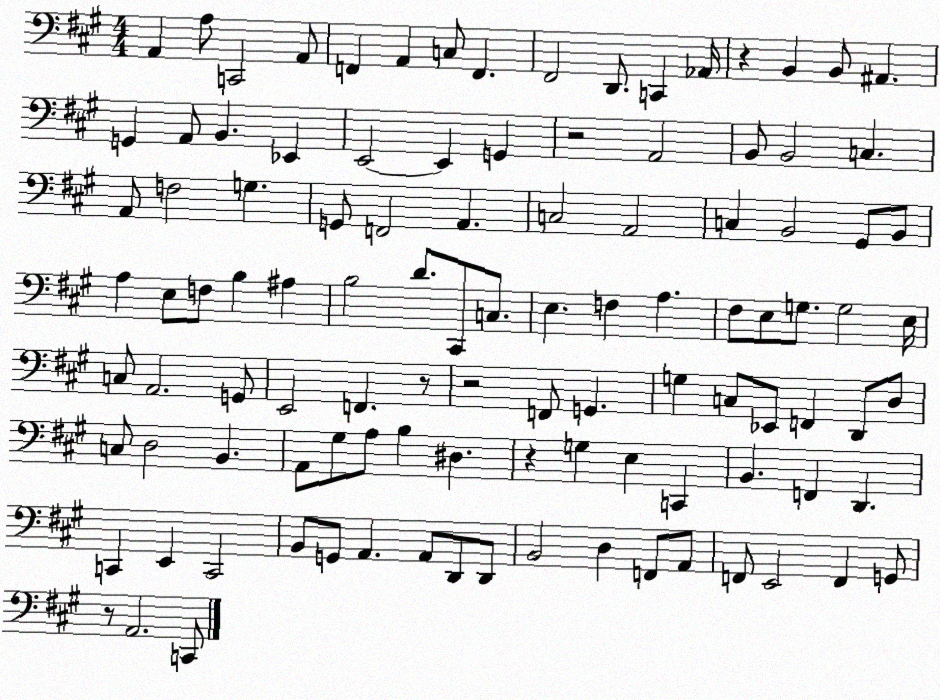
X:1
T:
M:4/4
L:1/8
K:A clef=bass
A,,2 A, =C,,4 A,, | =F,,2 A,,2 =C, =F,,3 | F,,4 D,,3/2 =C,,2 _A,,/2 | z2 B,,2 B,, ^A,,3 |
=G,,2 A,, B,,3 _E,,2 | E,,4- E,,2 =G,,2 | z4 A,,4 | B,, B,,4 =C,3 |
A,, =F,4 =G,3 | =G,, =F,,4 A,,3 | =C,4 A,,4 | =C,2 B,,4 G,, B,, |
A,2 E, =F, B,2 ^A,2 | B,4 D3/2 C,, =C,3/2 | E,3 =F,2 A,3 | F, E, =G,3/2 =G,4 E,/2 |
=C, A,,6 =G,, | E,,4 =F,,3 z | z4 =F,, =G,,3 | =G,2 =C, _E,, =F,,2 D,, D, |
=C, D,4 B,,3 | A,, G, A, B,2 ^D,3 | z2 =G,2 E,2 =C,,2 | B,,3 =F,,2 D,,3 |
=C,,2 E,,2 =C,,4 | B,, =G,, A,,3 A,, D,, D,, | B,,4 D,2 =F,, A,, | =F,, E,,4 =F,,2 =G,, |
z A,,6 =C,, |]